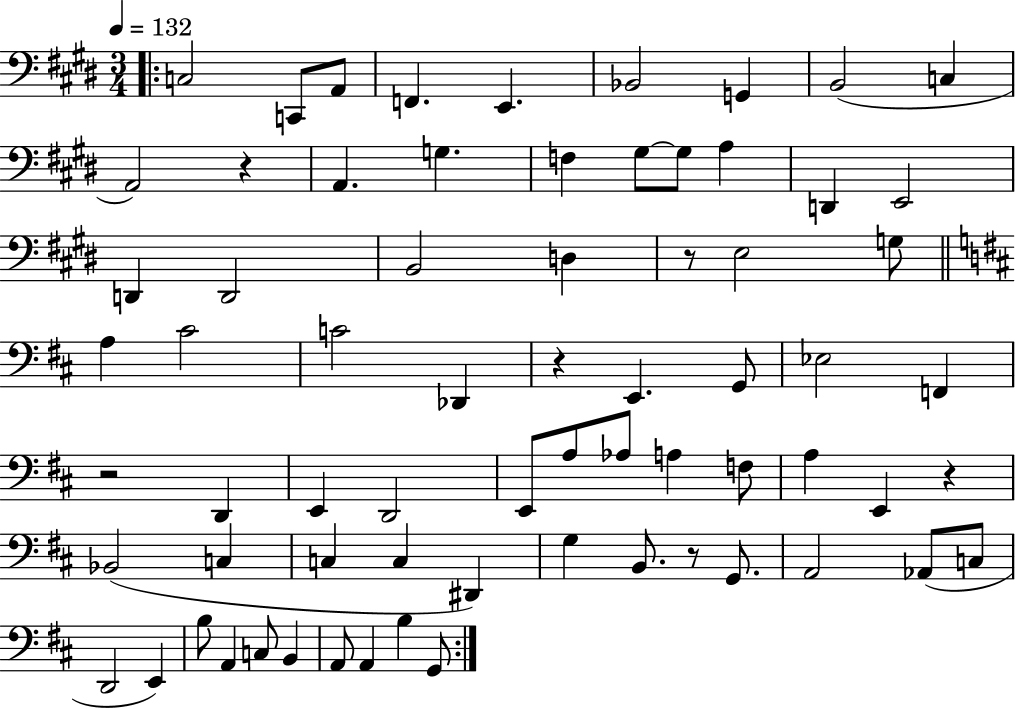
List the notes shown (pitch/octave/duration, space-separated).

C3/h C2/e A2/e F2/q. E2/q. Bb2/h G2/q B2/h C3/q A2/h R/q A2/q. G3/q. F3/q G#3/e G#3/e A3/q D2/q E2/h D2/q D2/h B2/h D3/q R/e E3/h G3/e A3/q C#4/h C4/h Db2/q R/q E2/q. G2/e Eb3/h F2/q R/h D2/q E2/q D2/h E2/e A3/e Ab3/e A3/q F3/e A3/q E2/q R/q Bb2/h C3/q C3/q C3/q D#2/q G3/q B2/e. R/e G2/e. A2/h Ab2/e C3/e D2/h E2/q B3/e A2/q C3/e B2/q A2/e A2/q B3/q G2/e